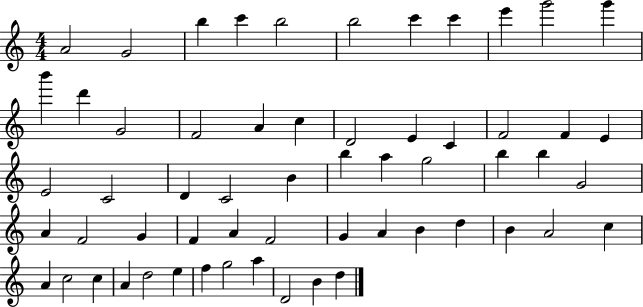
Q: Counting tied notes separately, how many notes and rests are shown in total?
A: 59